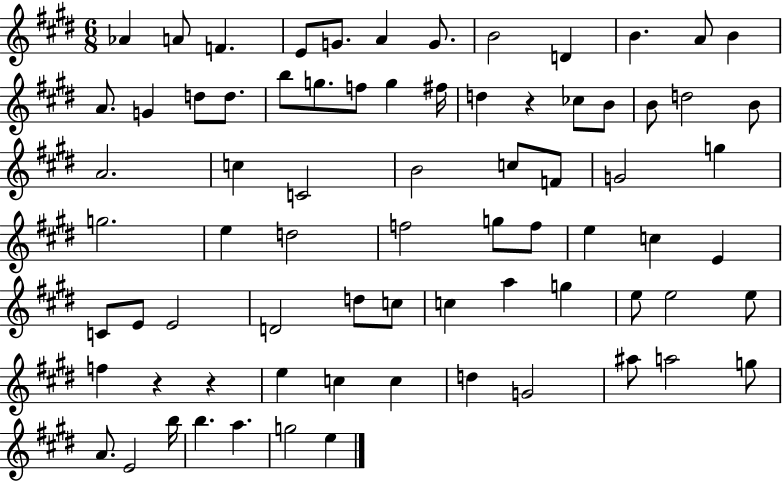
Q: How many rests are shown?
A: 3